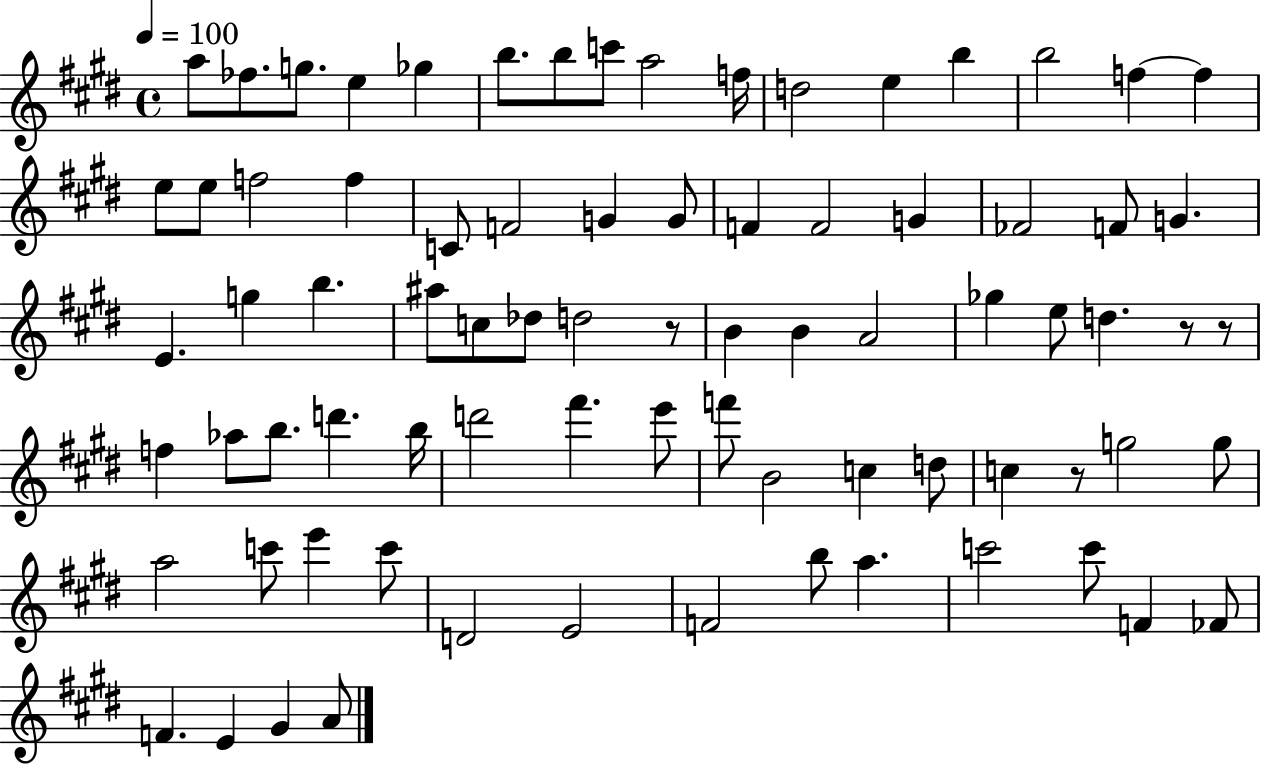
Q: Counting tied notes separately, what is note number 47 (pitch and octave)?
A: D6